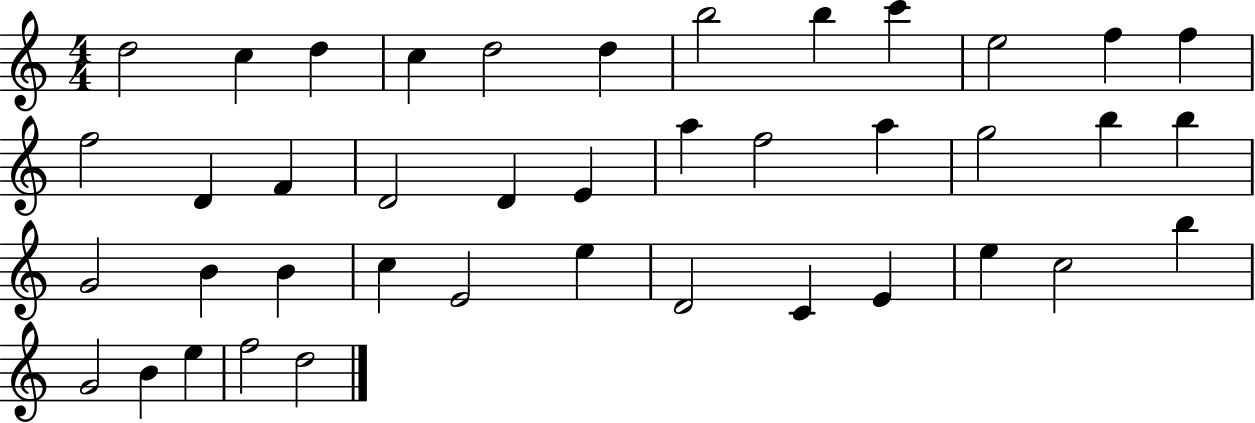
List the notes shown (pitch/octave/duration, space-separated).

D5/h C5/q D5/q C5/q D5/h D5/q B5/h B5/q C6/q E5/h F5/q F5/q F5/h D4/q F4/q D4/h D4/q E4/q A5/q F5/h A5/q G5/h B5/q B5/q G4/h B4/q B4/q C5/q E4/h E5/q D4/h C4/q E4/q E5/q C5/h B5/q G4/h B4/q E5/q F5/h D5/h